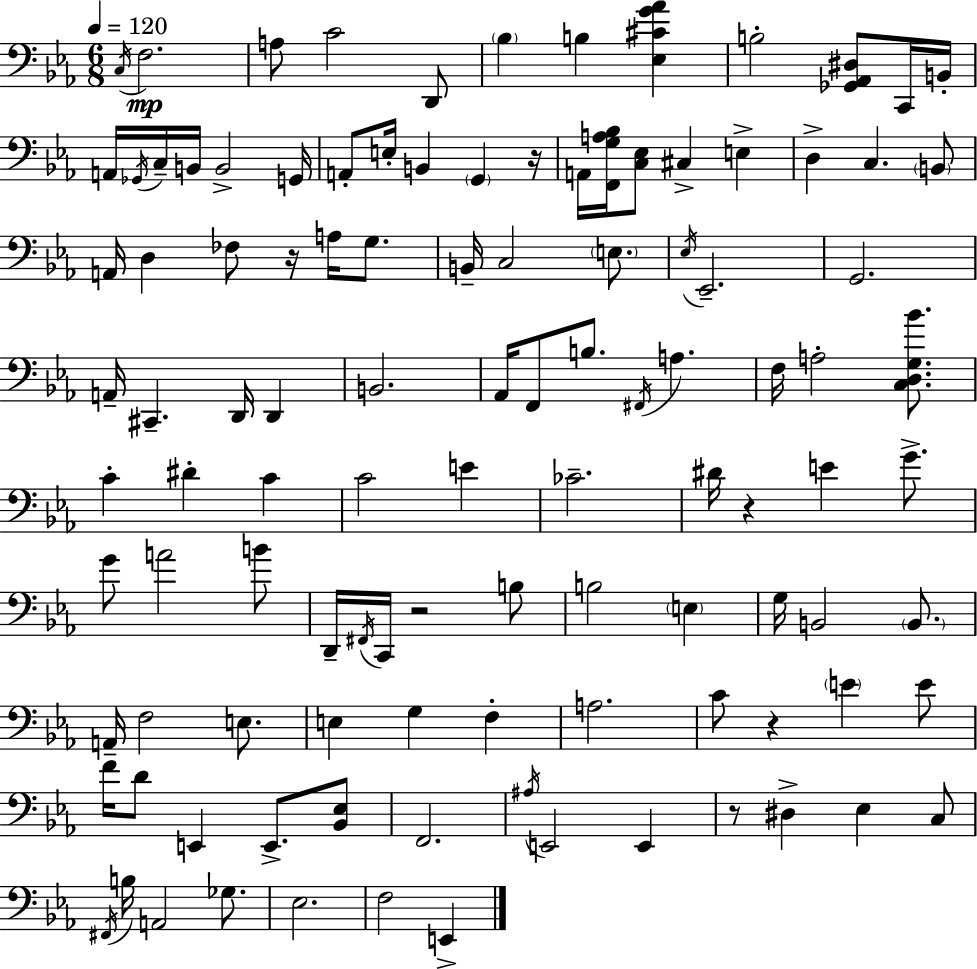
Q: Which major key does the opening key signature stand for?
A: Eb major